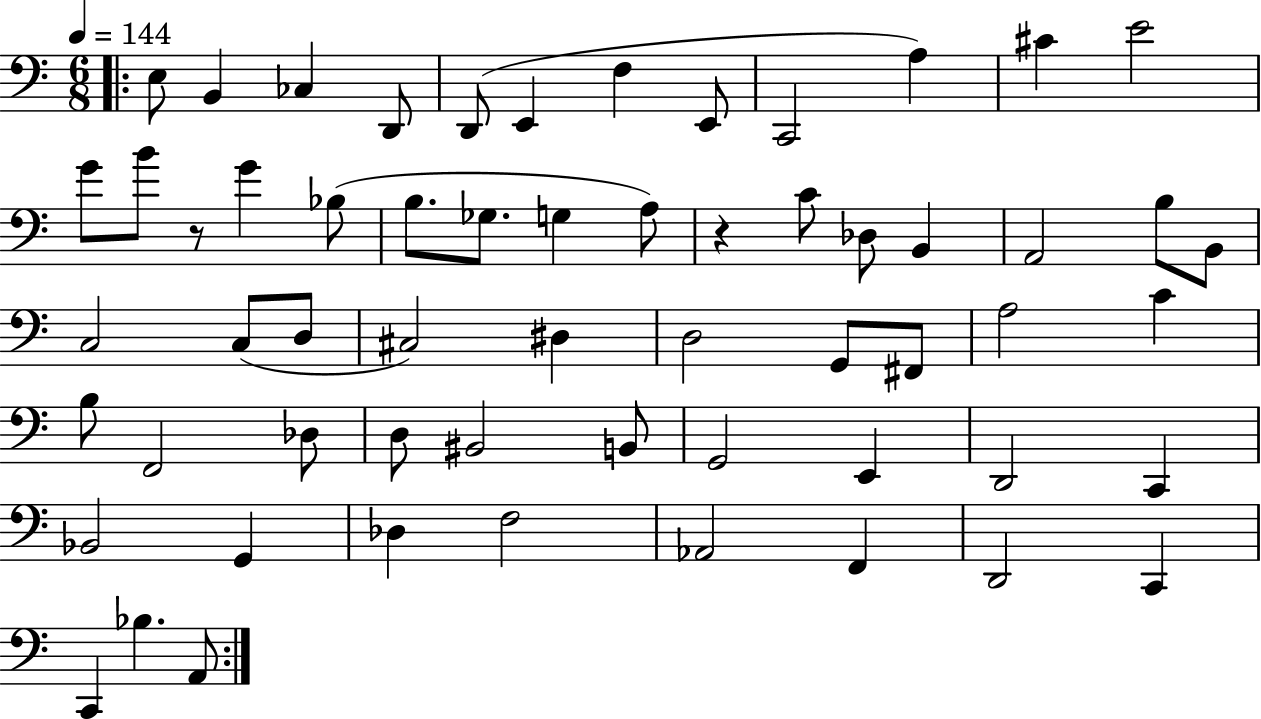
E3/e B2/q Cb3/q D2/e D2/e E2/q F3/q E2/e C2/h A3/q C#4/q E4/h G4/e B4/e R/e G4/q Bb3/e B3/e. Gb3/e. G3/q A3/e R/q C4/e Db3/e B2/q A2/h B3/e B2/e C3/h C3/e D3/e C#3/h D#3/q D3/h G2/e F#2/e A3/h C4/q B3/e F2/h Db3/e D3/e B#2/h B2/e G2/h E2/q D2/h C2/q Bb2/h G2/q Db3/q F3/h Ab2/h F2/q D2/h C2/q C2/q Bb3/q. A2/e